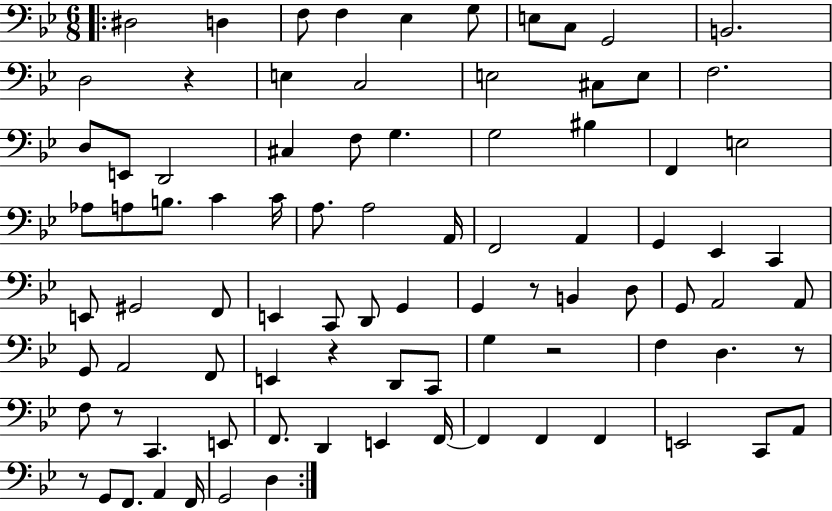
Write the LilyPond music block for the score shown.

{
  \clef bass
  \numericTimeSignature
  \time 6/8
  \key bes \major
  \repeat volta 2 { \bar ".|:" dis2 d4 | f8 f4 ees4 g8 | e8 c8 g,2 | b,2. | \break d2 r4 | e4 c2 | e2 cis8 e8 | f2. | \break d8 e,8 d,2 | cis4 f8 g4. | g2 bis4 | f,4 e2 | \break aes8 a8 b8. c'4 c'16 | a8. a2 a,16 | f,2 a,4 | g,4 ees,4 c,4 | \break e,8 gis,2 f,8 | e,4 c,8 d,8 g,4 | g,4 r8 b,4 d8 | g,8 a,2 a,8 | \break g,8 a,2 f,8 | e,4 r4 d,8 c,8 | g4 r2 | f4 d4. r8 | \break f8 r8 c,4. e,8 | f,8. d,4 e,4 f,16~ | f,4 f,4 f,4 | e,2 c,8 a,8 | \break r8 g,8 f,8. a,4 f,16 | g,2 d4 | }
}